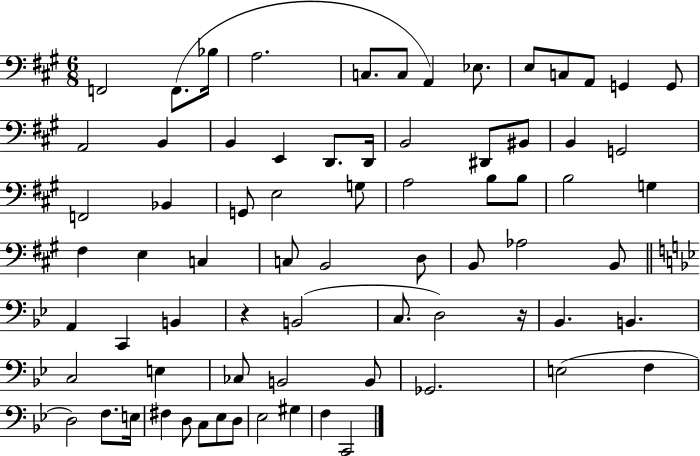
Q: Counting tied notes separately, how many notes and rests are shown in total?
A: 73